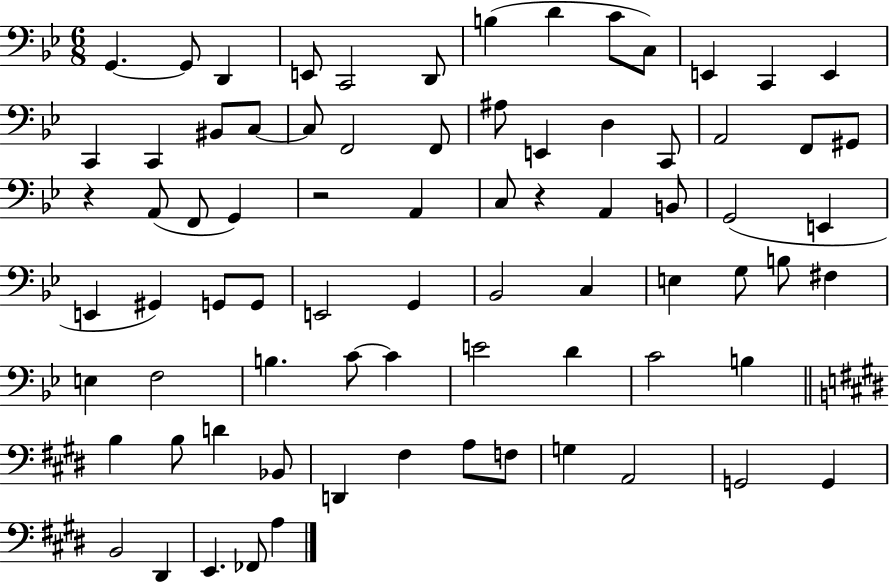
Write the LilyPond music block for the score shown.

{
  \clef bass
  \numericTimeSignature
  \time 6/8
  \key bes \major
  g,4.~ g,8 d,4 | e,8 c,2 d,8 | b4( d'4 c'8 c8) | e,4 c,4 e,4 | \break c,4 c,4 bis,8 c8~ | c8 f,2 f,8 | ais8 e,4 d4 c,8 | a,2 f,8 gis,8 | \break r4 a,8( f,8 g,4) | r2 a,4 | c8 r4 a,4 b,8 | g,2( e,4 | \break e,4 gis,4) g,8 g,8 | e,2 g,4 | bes,2 c4 | e4 g8 b8 fis4 | \break e4 f2 | b4. c'8~ c'4 | e'2 d'4 | c'2 b4 | \break \bar "||" \break \key e \major b4 b8 d'4 bes,8 | d,4 fis4 a8 f8 | g4 a,2 | g,2 g,4 | \break b,2 dis,4 | e,4. fes,8 a4 | \bar "|."
}